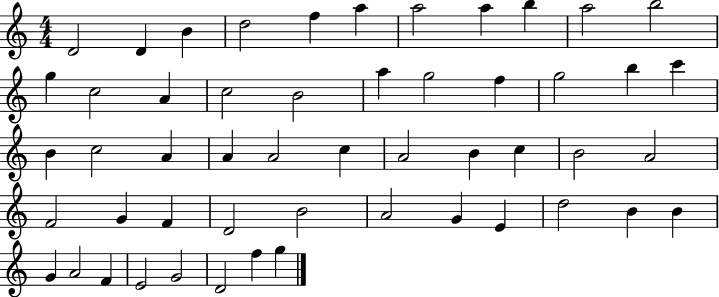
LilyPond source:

{
  \clef treble
  \numericTimeSignature
  \time 4/4
  \key c \major
  d'2 d'4 b'4 | d''2 f''4 a''4 | a''2 a''4 b''4 | a''2 b''2 | \break g''4 c''2 a'4 | c''2 b'2 | a''4 g''2 f''4 | g''2 b''4 c'''4 | \break b'4 c''2 a'4 | a'4 a'2 c''4 | a'2 b'4 c''4 | b'2 a'2 | \break f'2 g'4 f'4 | d'2 b'2 | a'2 g'4 e'4 | d''2 b'4 b'4 | \break g'4 a'2 f'4 | e'2 g'2 | d'2 f''4 g''4 | \bar "|."
}